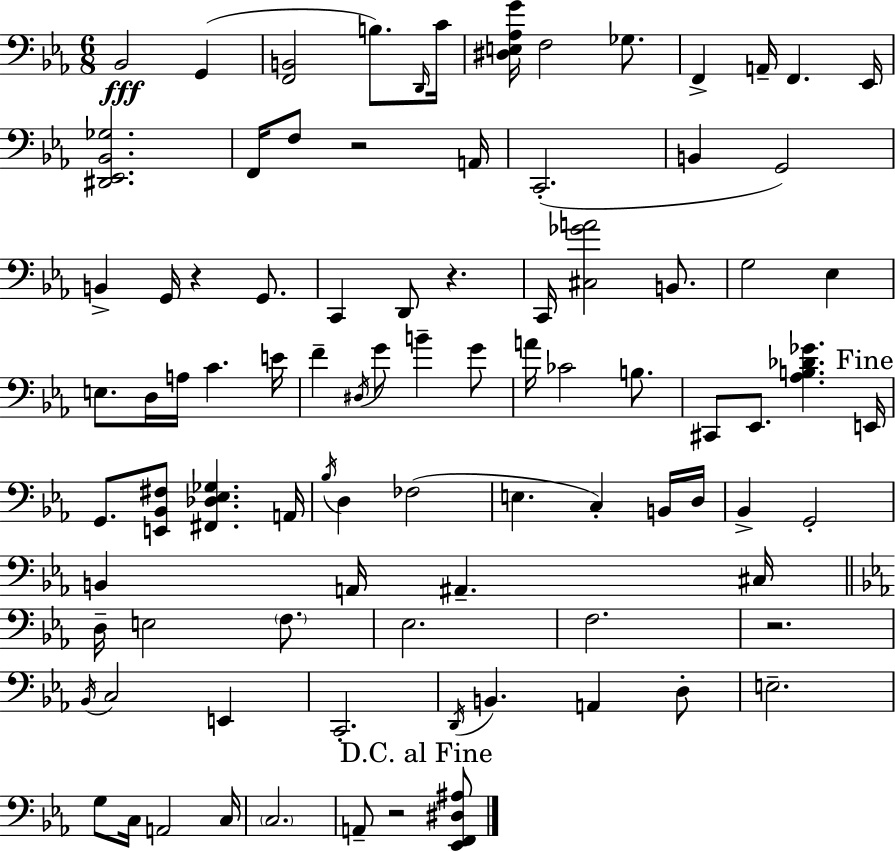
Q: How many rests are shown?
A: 5